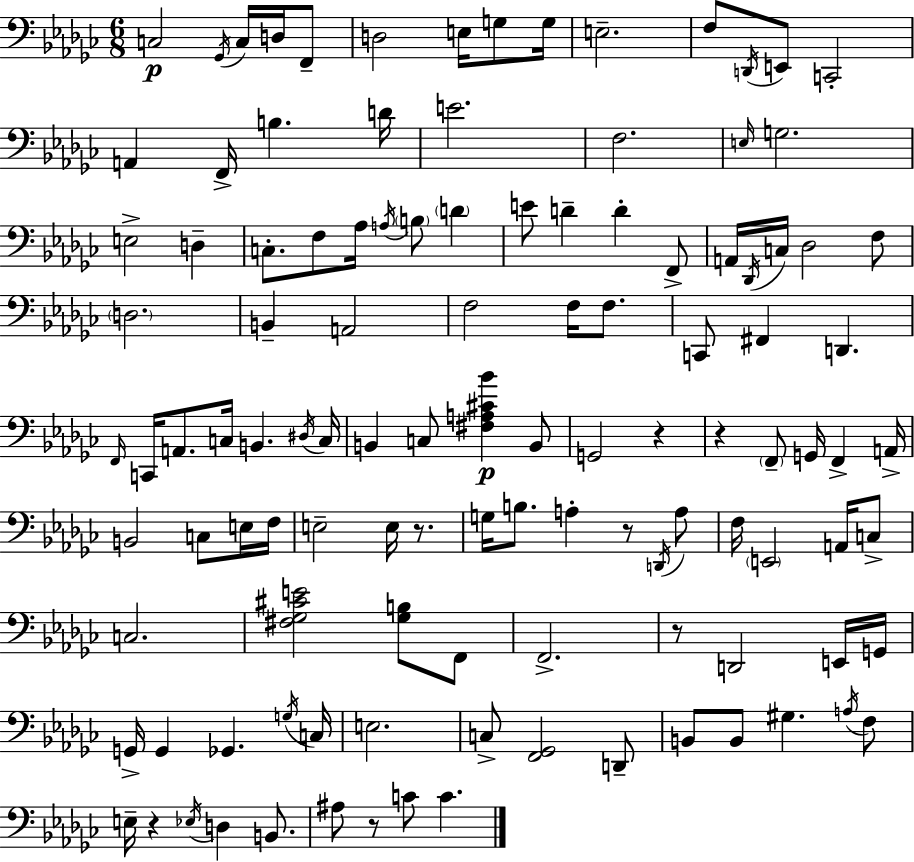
X:1
T:
M:6/8
L:1/8
K:Ebm clef=bass
!p!=C,4 {/G,,/2} =C,/2 =D,/2 !tenuto!F,, | =D,4 =E,/2 =G, =G,/2 | !tenuto!=E,6 | F, {/=D,,/2} =E,, .=C,,4 |
=A,,2 !accent!F,,/2 =B,3 =D/2 | =E6 | F,6 | {=E,/2} =G,6 |
!accent!=E,4 !tenuto!=D,2 | .=C,3/2 F, A,/2 {/=A,/2} =B, =D2 | =E !tenuto!=D2 .=D2 !accent!F,, | =A,,/2 {/D,,/2} =C,/2 D,4 F, |
=D,6 | !tenuto!=B,,2 =A,,4 | F,4 F,/2 F,3/2 | =C,, ^F,,2 =D,,3 |
{F,,/2} =C,,/2 =A,,3/2 =C,/2 =B,,3 {/^D,/2} =C,/2 | =B,,2 =C, !p![^F,=A,^C_B]2 =B,, | =G,,4 z2 | z2 !tenuto!F,, =G,,/2 !accent!F,,2 !accent!=A,,/2 |
=B,,4 =C, =E,/2 F,/2 | !tenuto!=E,4 =E,/2 z3/2 | =G,/2 =B,3/2 .=A,2 z {/=D,,/2} =A, | F,/2 =E,,4 =A,,/2 !accent!=C, |
=C,6 | [^F,G,^C=E]4 [G,=B,] =F,, | !accent!F,,6 | z =D,,4 =E,,/2 =G,,/2 |
!accent!=G,,/2 =G,,2 _G,,3 {/=G,/2} =C,/2 | =E,6 | !accent!=C, [F,,G,,]4 !tenuto!=D,, | =B,, =B,, ^G,3 {/=A,/2} F, |
!tenuto!=E,/2 z2 {/_E,/2} =D,2 =B,,3/2 | ^A, z =C =C3 |]